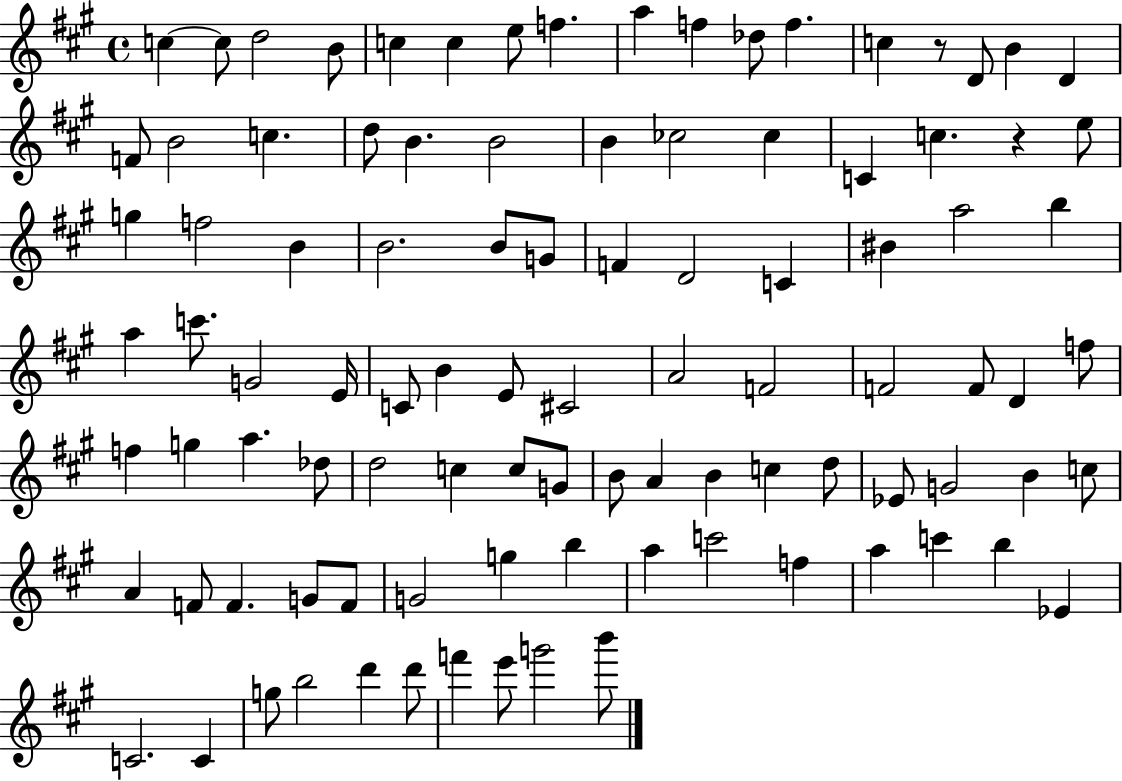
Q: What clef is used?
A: treble